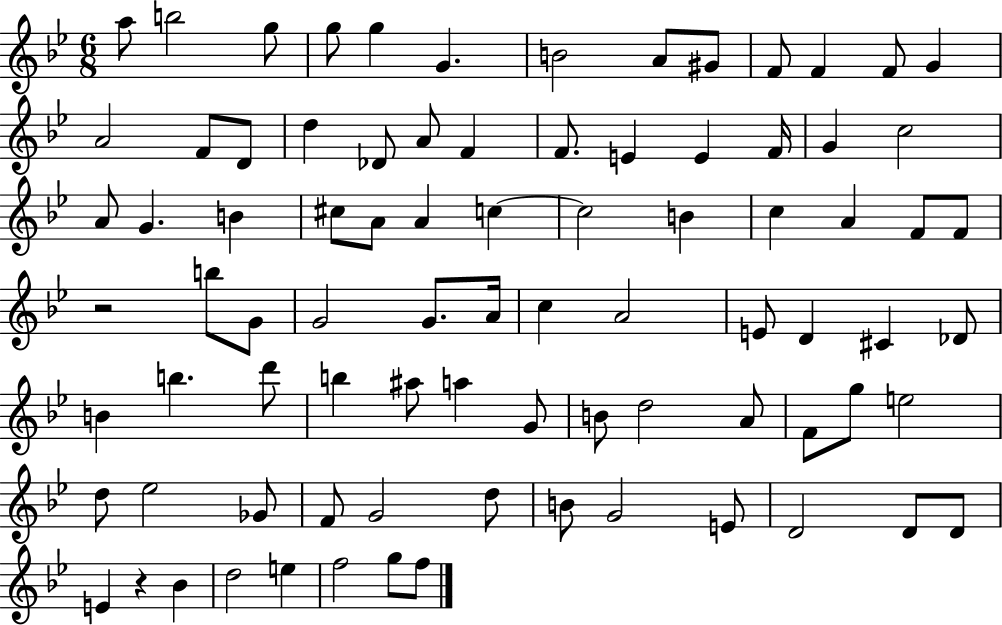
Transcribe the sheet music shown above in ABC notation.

X:1
T:
M:6/8
L:1/8
K:Bb
a =b4 g | g g2 G3 | =B4 A ^G | F F2 F G2 |
A4 F D | d2 _D A F2 | F3/2 =E2 =E2 F/2 | G2 c4 |
A G3 =B2 | ^c A A2 =c2- | c4 =B2 | c2 A2 F F |
z4 =b G | G4 G3/2 A/2 | c2 A4 | =E D2 ^C2 _D |
=B2 =b3 d' | =b2 ^a =a2 G | =B d4 A | F g =e4 |
d e4 _G | F G4 d | =B G4 =E | D4 D D |
=E2 z2 B2 | d4 =e2 | f4 g f |]